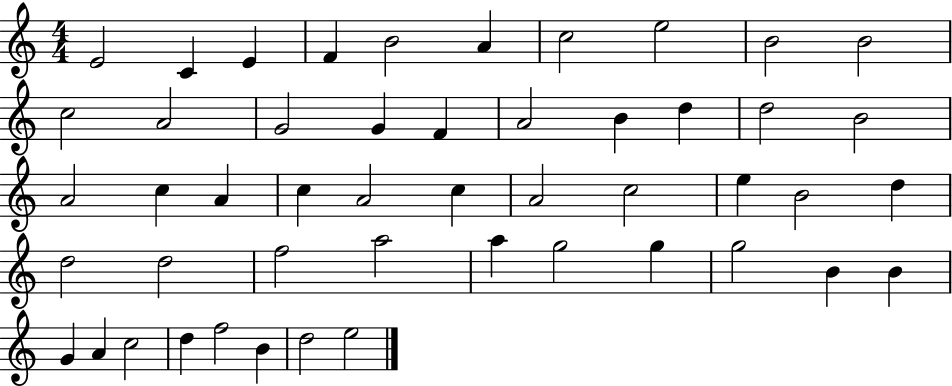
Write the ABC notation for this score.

X:1
T:
M:4/4
L:1/8
K:C
E4 C2 E2 | F2 B4 A2 | c4 e4 | B4 B4 |
c4 A4 | G4 G2 F2 | A4 B2 d2 | d4 B4 |
A4 c2 A2 | c2 A4 c2 | A4 c4 | e2 B4 d2 |
d4 d4 | f4 a4 | a2 g4 g2 | g4 B2 B2 |
G2 A2 c4 | d2 f4 B2 | d4 e4 |]